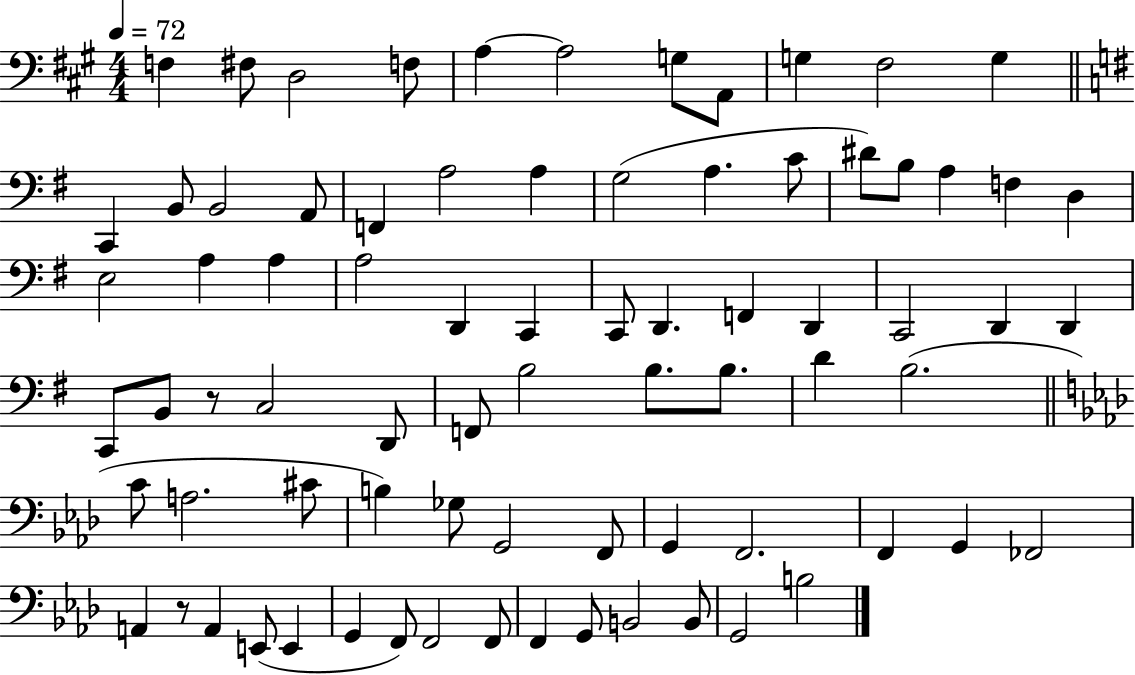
F3/q F#3/e D3/h F3/e A3/q A3/h G3/e A2/e G3/q F#3/h G3/q C2/q B2/e B2/h A2/e F2/q A3/h A3/q G3/h A3/q. C4/e D#4/e B3/e A3/q F3/q D3/q E3/h A3/q A3/q A3/h D2/q C2/q C2/e D2/q. F2/q D2/q C2/h D2/q D2/q C2/e B2/e R/e C3/h D2/e F2/e B3/h B3/e. B3/e. D4/q B3/h. C4/e A3/h. C#4/e B3/q Gb3/e G2/h F2/e G2/q F2/h. F2/q G2/q Fb2/h A2/q R/e A2/q E2/e E2/q G2/q F2/e F2/h F2/e F2/q G2/e B2/h B2/e G2/h B3/h